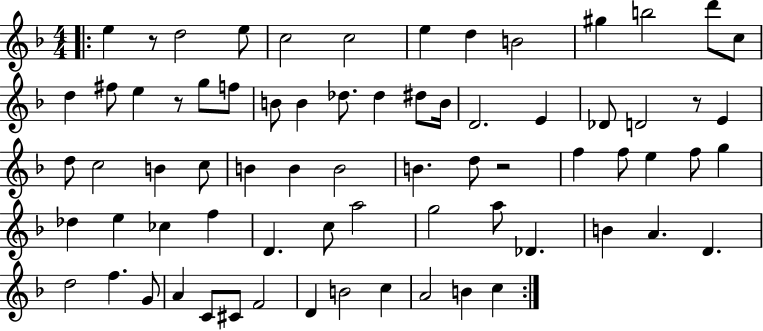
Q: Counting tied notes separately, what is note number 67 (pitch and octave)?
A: B4